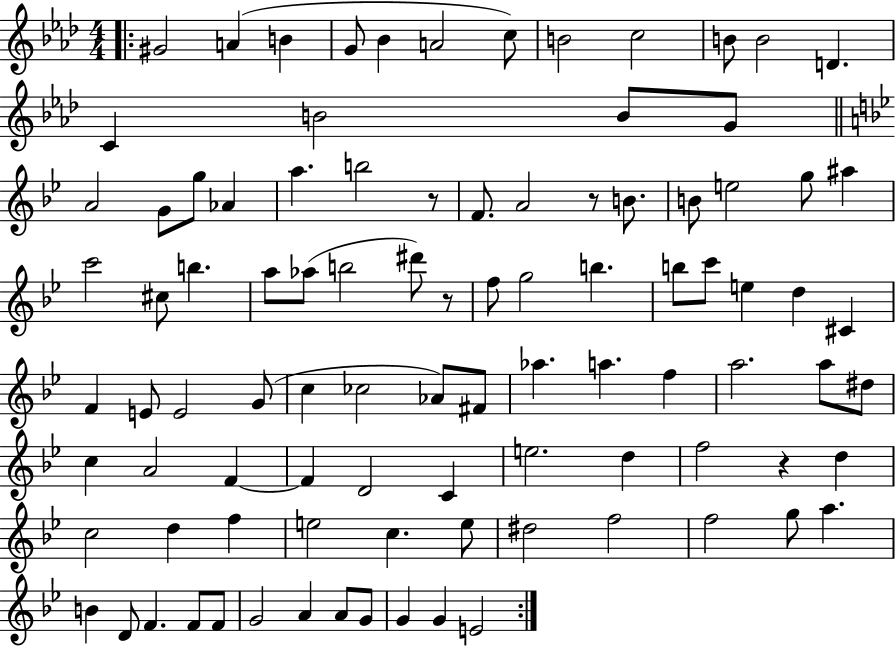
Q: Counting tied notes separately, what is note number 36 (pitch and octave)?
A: D#6